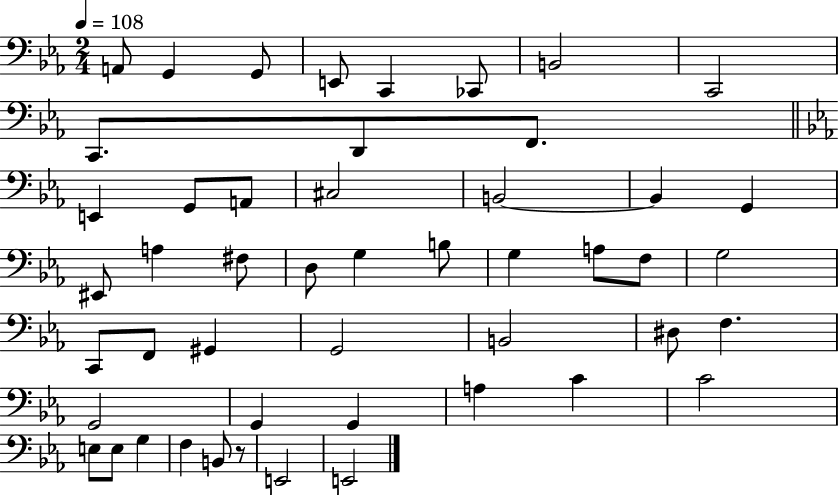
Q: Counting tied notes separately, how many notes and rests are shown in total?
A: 49